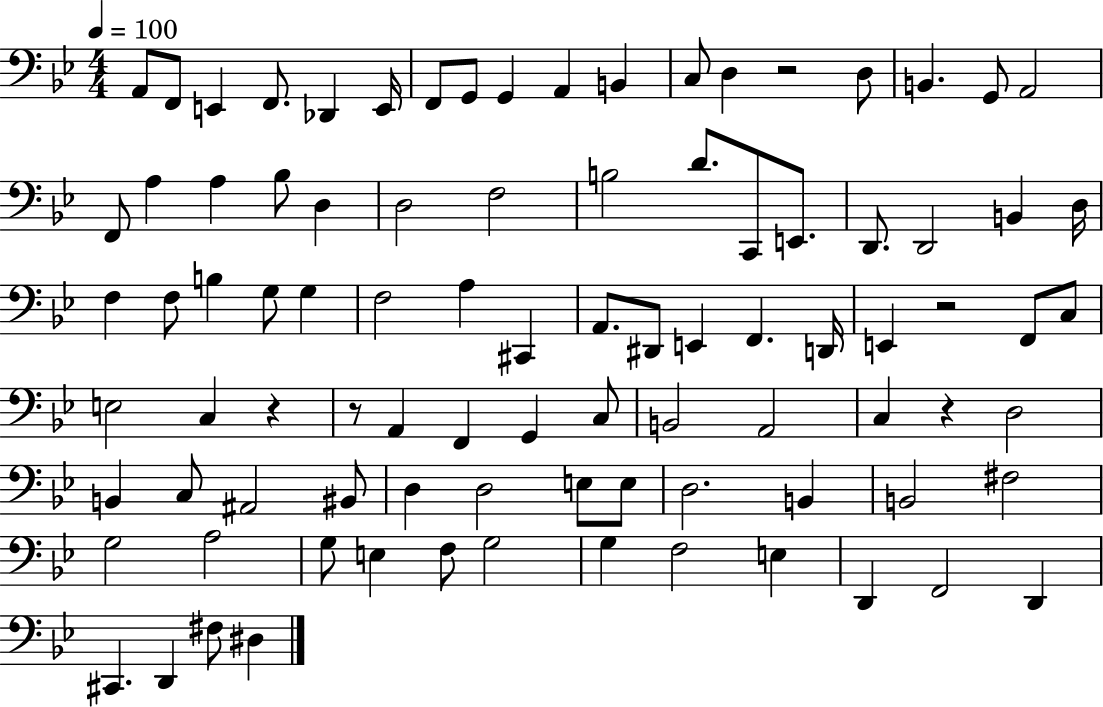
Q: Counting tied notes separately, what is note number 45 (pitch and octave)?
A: D2